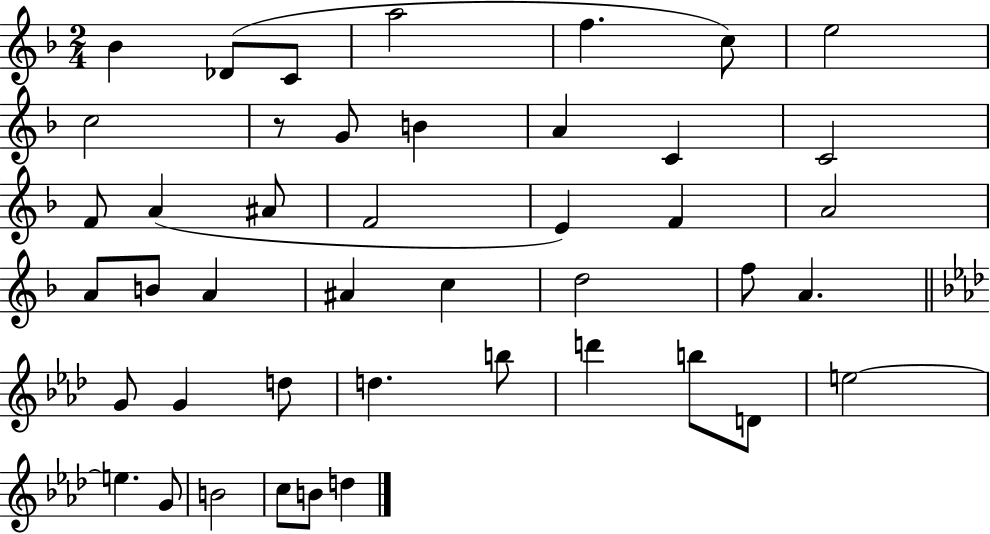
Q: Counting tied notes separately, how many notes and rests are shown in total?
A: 44